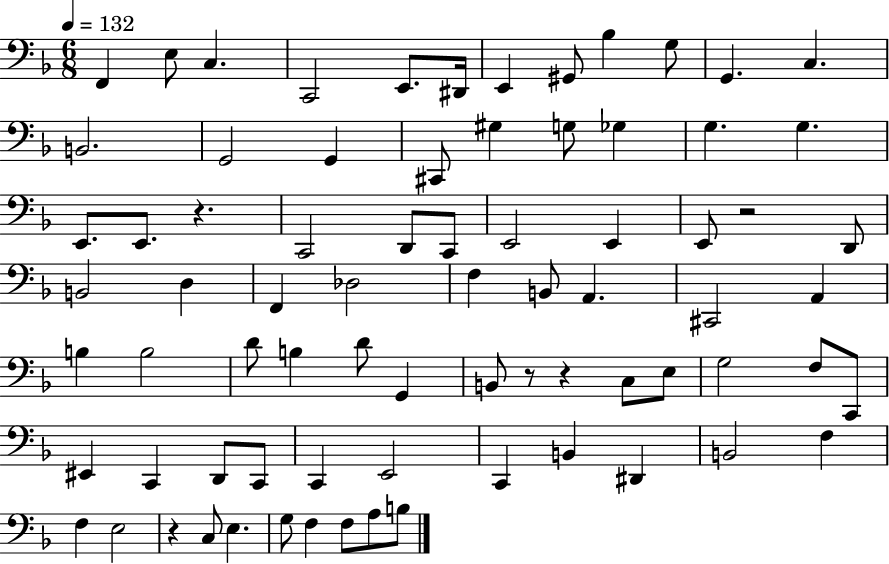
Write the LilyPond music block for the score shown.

{
  \clef bass
  \numericTimeSignature
  \time 6/8
  \key f \major
  \tempo 4 = 132
  f,4 e8 c4. | c,2 e,8. dis,16 | e,4 gis,8 bes4 g8 | g,4. c4. | \break b,2. | g,2 g,4 | cis,8 gis4 g8 ges4 | g4. g4. | \break e,8. e,8. r4. | c,2 d,8 c,8 | e,2 e,4 | e,8 r2 d,8 | \break b,2 d4 | f,4 des2 | f4 b,8 a,4. | cis,2 a,4 | \break b4 b2 | d'8 b4 d'8 g,4 | b,8 r8 r4 c8 e8 | g2 f8 c,8 | \break eis,4 c,4 d,8 c,8 | c,4 e,2 | c,4 b,4 dis,4 | b,2 f4 | \break f4 e2 | r4 c8 e4. | g8 f4 f8 a8 b8 | \bar "|."
}